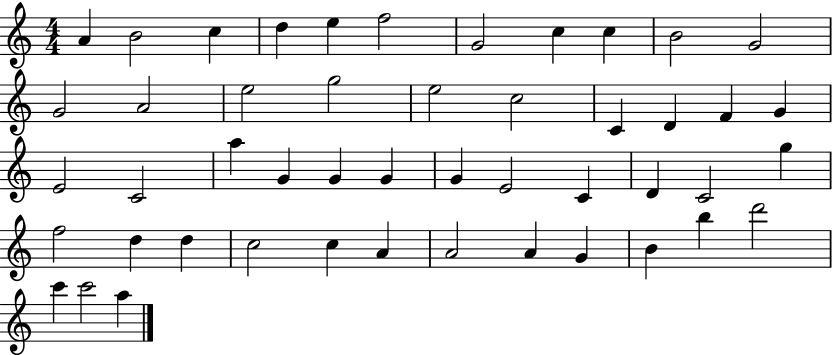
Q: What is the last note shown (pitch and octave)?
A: A5